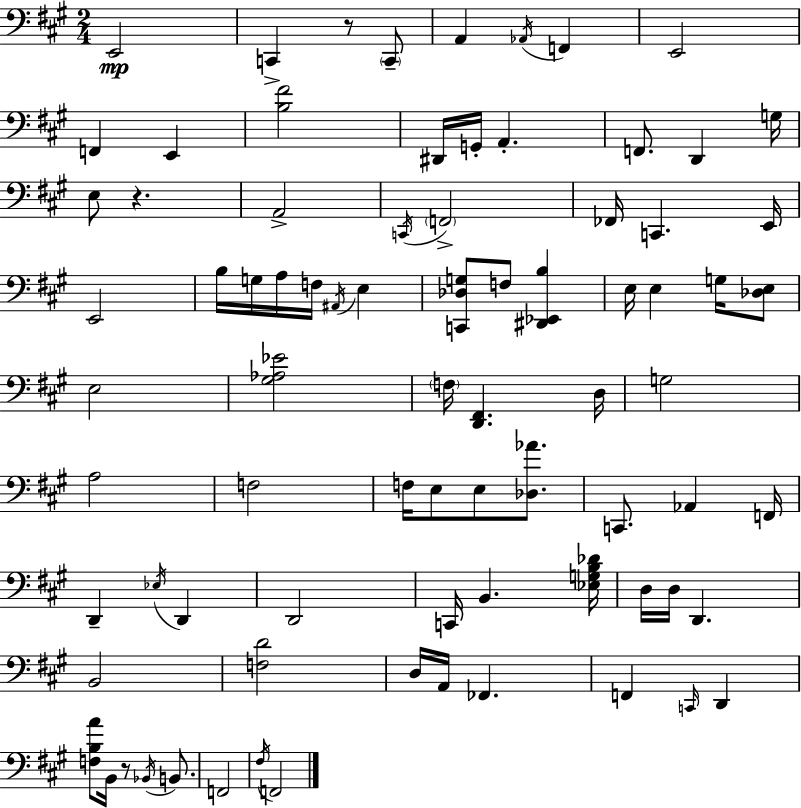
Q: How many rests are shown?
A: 3